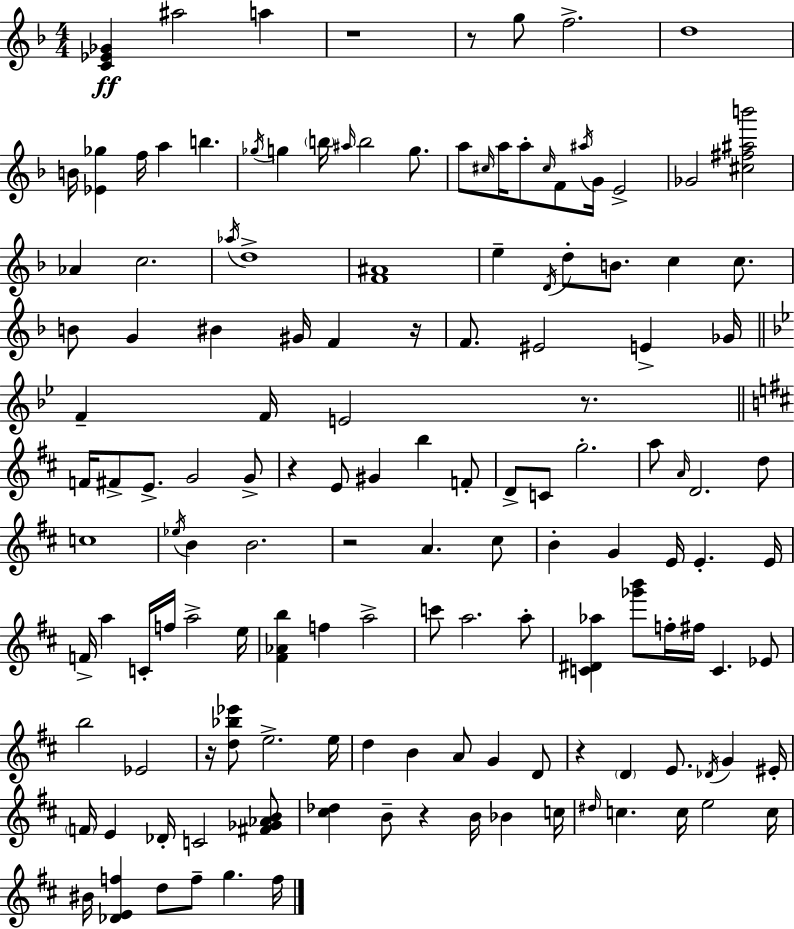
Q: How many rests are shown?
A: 9